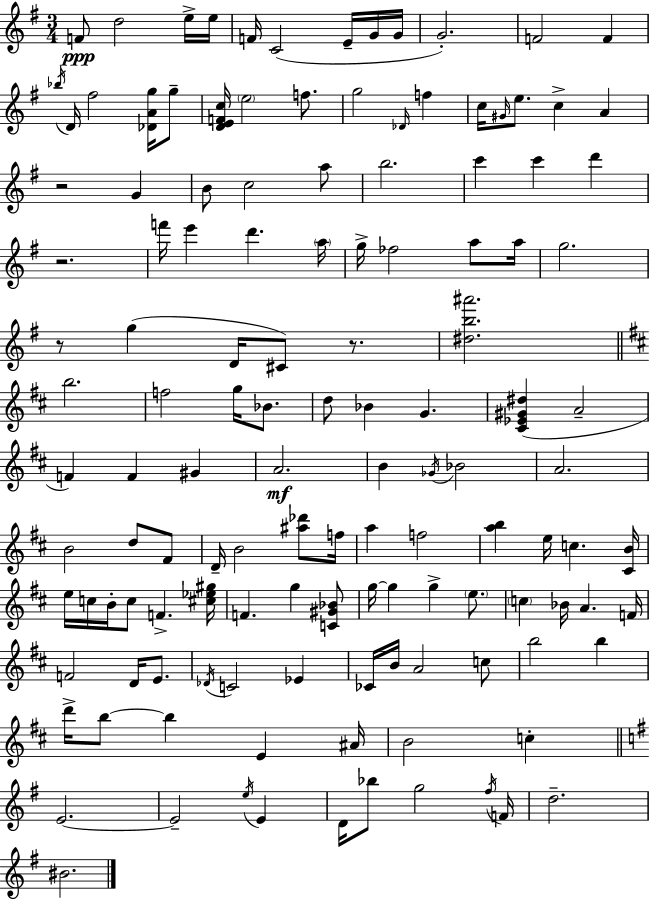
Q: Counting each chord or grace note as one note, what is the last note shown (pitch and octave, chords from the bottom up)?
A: B#4